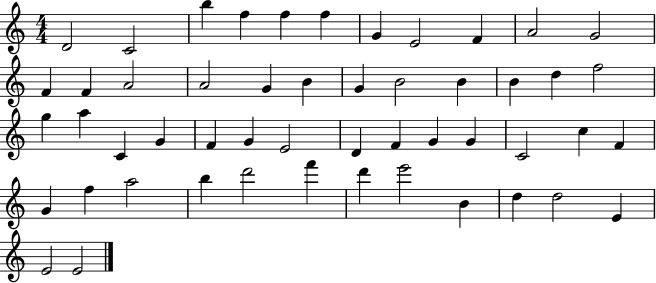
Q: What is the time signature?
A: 4/4